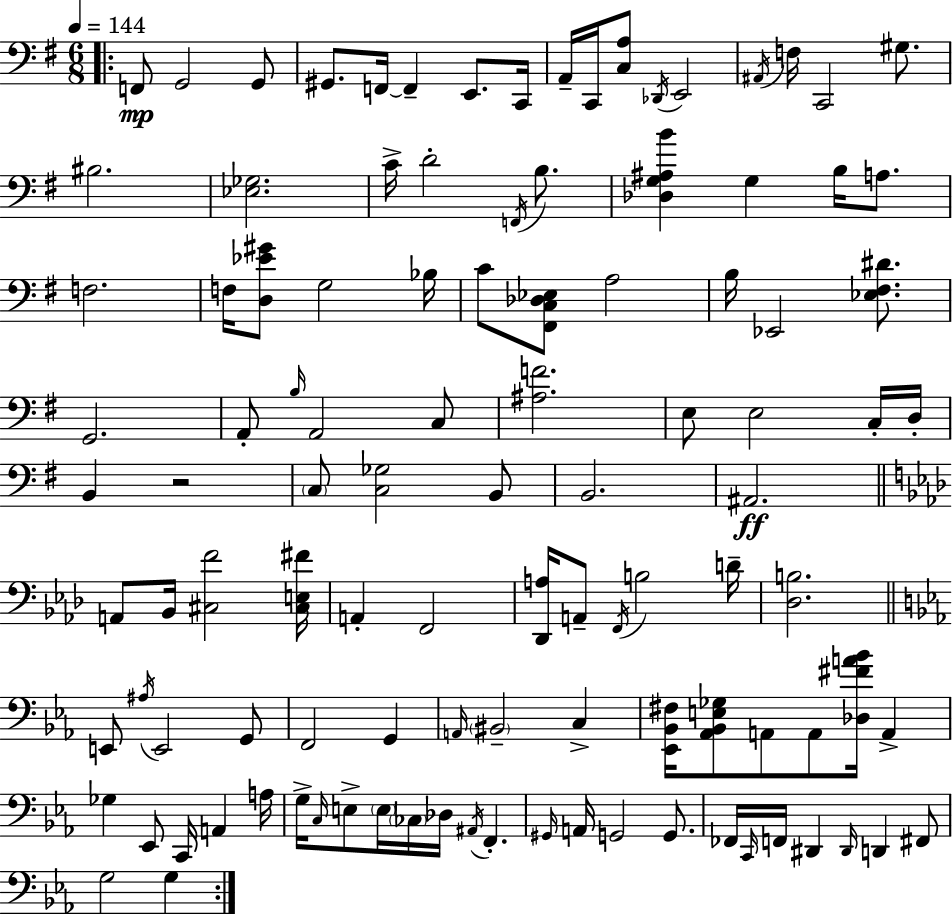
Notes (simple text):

F2/e G2/h G2/e G#2/e. F2/s F2/q E2/e. C2/s A2/s C2/s [C3,A3]/e {Db2/s} E2/h {A#2/s} F3/s C2/h G#3/e. B#3/h. [Eb3,Gb3]/h. C4/s D4/h {F2/s} B3/e. [Db3,G3,A#3,B4]/q G3/q B3/s A3/e. F3/h. F3/s [D3,Eb4,G#4]/e G3/h Bb3/s C4/e [F#2,C3,Db3,Eb3]/e A3/h B3/s Eb2/h [Eb3,F#3,D#4]/e. G2/h. A2/e {B3/s} A2/h C3/e [A#3,F4]/h. E3/e E3/h C3/s D3/s B2/q R/h C3/e [C3,Gb3]/h B2/e B2/h. A#2/h. A2/e Bb2/s [C#3,F4]/h [C#3,E3,F#4]/s A2/q F2/h [Db2,A3]/s A2/e {F2/s} B3/h D4/s [Db3,B3]/h. E2/e {A#3/s} E2/h G2/e F2/h G2/q {A2/s} B#2/h C3/q [Eb2,Bb2,F#3]/s [Ab2,Bb2,E3,Gb3]/e A2/e A2/e [Db3,F#4,A4,Bb4]/s A2/q Gb3/q Eb2/e C2/s A2/q A3/s G3/s {C3/s} E3/e E3/s Cb3/s Db3/s {A#2/s} F2/q. {G#2/s} A2/s G2/h G2/e. Fb2/s {C2/s} F2/s D#2/q {D#2/s} D2/q F#2/e G3/h G3/q